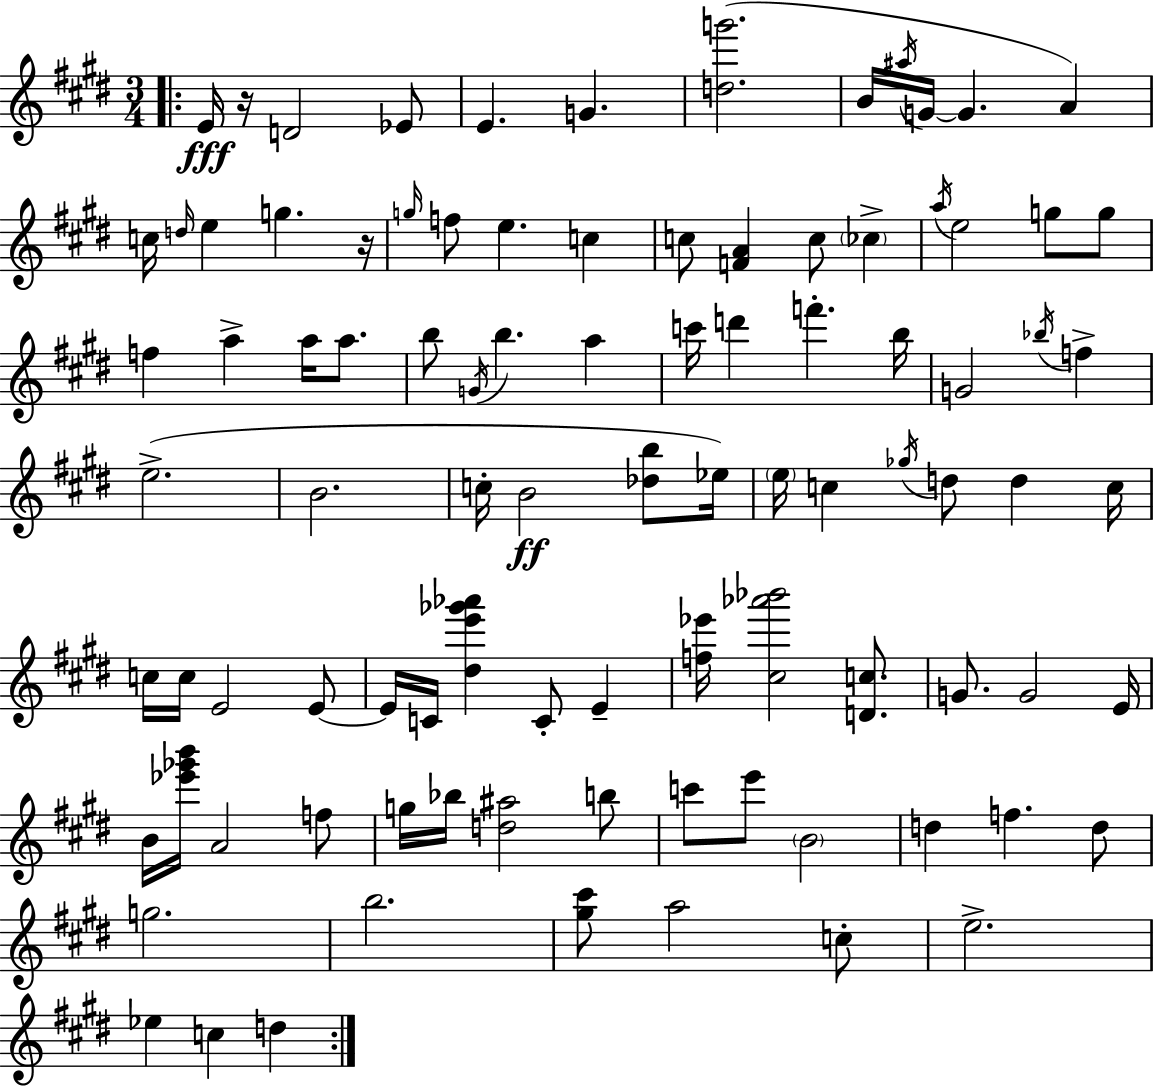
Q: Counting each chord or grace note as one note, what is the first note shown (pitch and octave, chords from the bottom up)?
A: E4